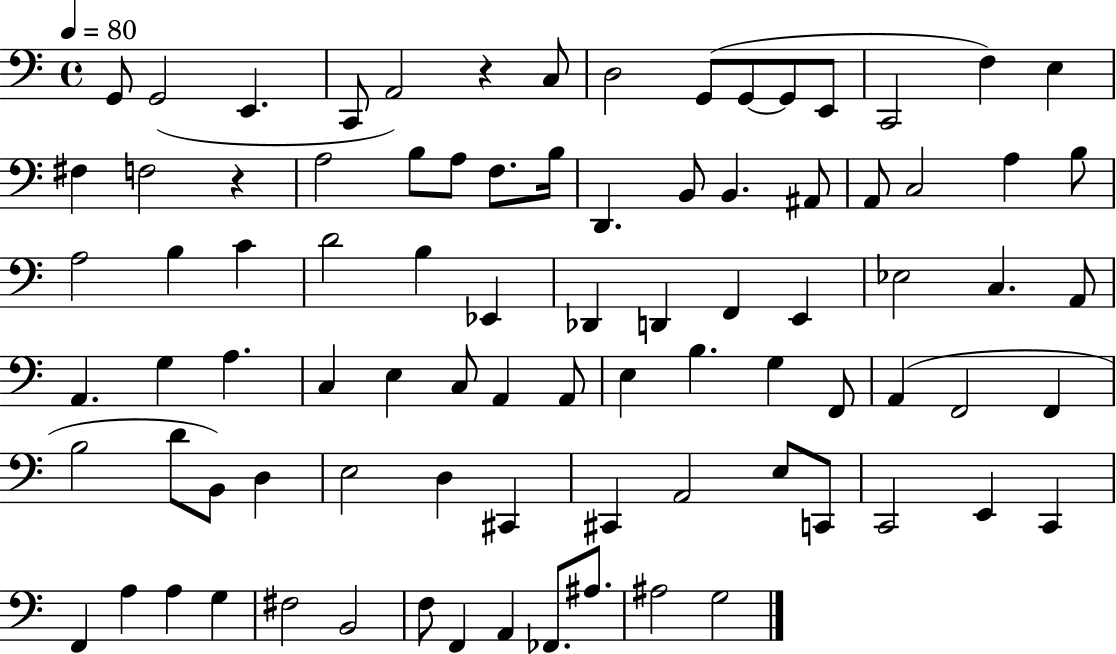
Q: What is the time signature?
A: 4/4